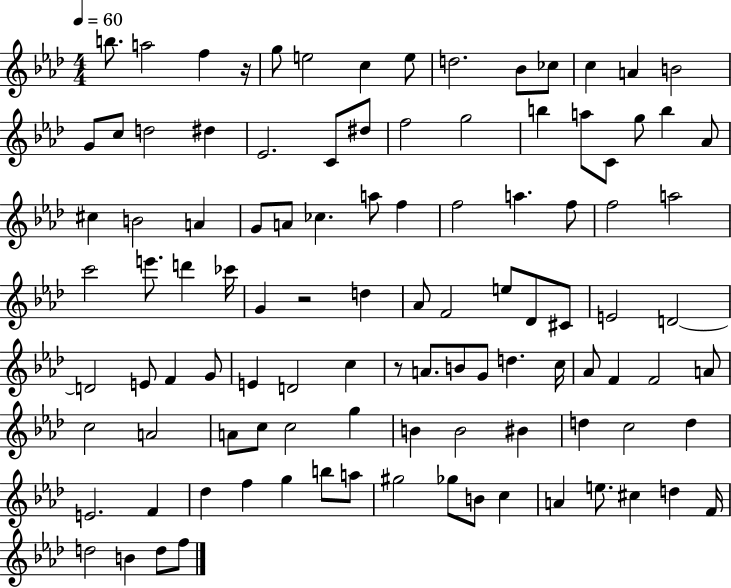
{
  \clef treble
  \numericTimeSignature
  \time 4/4
  \key aes \major
  \tempo 4 = 60
  b''8. a''2 f''4 r16 | g''8 e''2 c''4 e''8 | d''2. bes'8 ces''8 | c''4 a'4 b'2 | \break g'8 c''8 d''2 dis''4 | ees'2. c'8 dis''8 | f''2 g''2 | b''4 a''8 c'8 g''8 b''4 aes'8 | \break cis''4 b'2 a'4 | g'8 a'8 ces''4. a''8 f''4 | f''2 a''4. f''8 | f''2 a''2 | \break c'''2 e'''8. d'''4 ces'''16 | g'4 r2 d''4 | aes'8 f'2 e''8 des'8 cis'8 | e'2 d'2~ | \break d'2 e'8 f'4 g'8 | e'4 d'2 c''4 | r8 a'8. b'8 g'8 d''4. c''16 | aes'8 f'4 f'2 a'8 | \break c''2 a'2 | a'8 c''8 c''2 g''4 | b'4 b'2 bis'4 | d''4 c''2 d''4 | \break e'2. f'4 | des''4 f''4 g''4 b''8 a''8 | gis''2 ges''8 b'8 c''4 | a'4 e''8. cis''4 d''4 f'16 | \break d''2 b'4 d''8 f''8 | \bar "|."
}